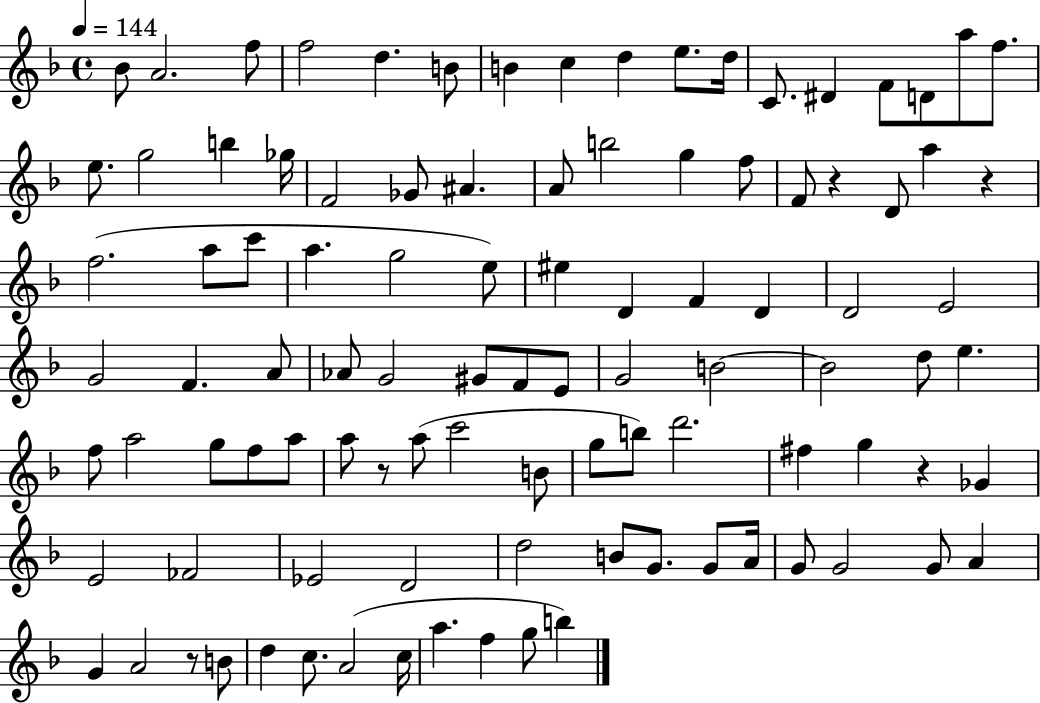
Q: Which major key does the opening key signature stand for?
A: F major